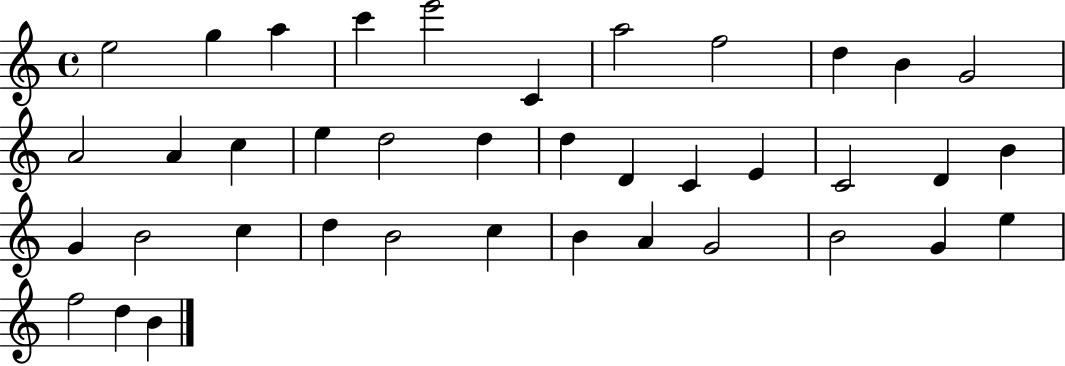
{
  \clef treble
  \time 4/4
  \defaultTimeSignature
  \key c \major
  e''2 g''4 a''4 | c'''4 e'''2 c'4 | a''2 f''2 | d''4 b'4 g'2 | \break a'2 a'4 c''4 | e''4 d''2 d''4 | d''4 d'4 c'4 e'4 | c'2 d'4 b'4 | \break g'4 b'2 c''4 | d''4 b'2 c''4 | b'4 a'4 g'2 | b'2 g'4 e''4 | \break f''2 d''4 b'4 | \bar "|."
}